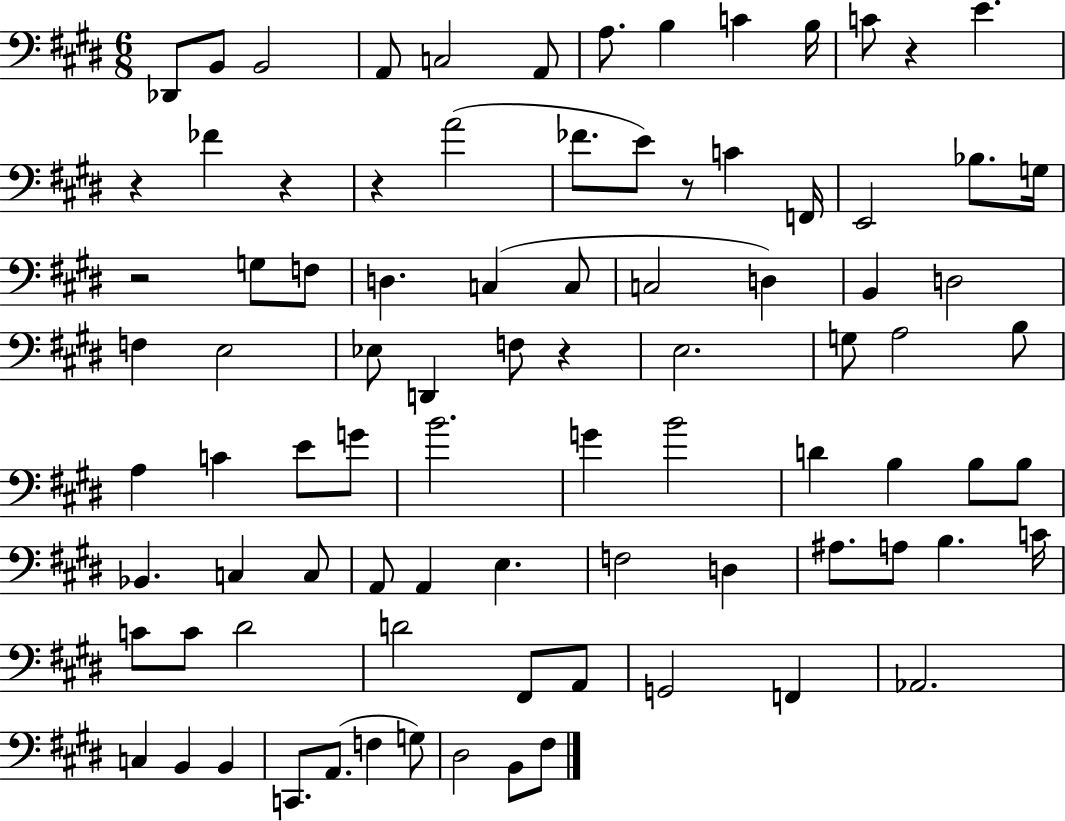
{
  \clef bass
  \numericTimeSignature
  \time 6/8
  \key e \major
  des,8 b,8 b,2 | a,8 c2 a,8 | a8. b4 c'4 b16 | c'8 r4 e'4. | \break r4 fes'4 r4 | r4 a'2( | fes'8. e'8) r8 c'4 f,16 | e,2 bes8. g16 | \break r2 g8 f8 | d4. c4( c8 | c2 d4) | b,4 d2 | \break f4 e2 | ees8 d,4 f8 r4 | e2. | g8 a2 b8 | \break a4 c'4 e'8 g'8 | b'2. | g'4 b'2 | d'4 b4 b8 b8 | \break bes,4. c4 c8 | a,8 a,4 e4. | f2 d4 | ais8. a8 b4. c'16 | \break c'8 c'8 dis'2 | d'2 fis,8 a,8 | g,2 f,4 | aes,2. | \break c4 b,4 b,4 | c,8. a,8.( f4 g8) | dis2 b,8 fis8 | \bar "|."
}